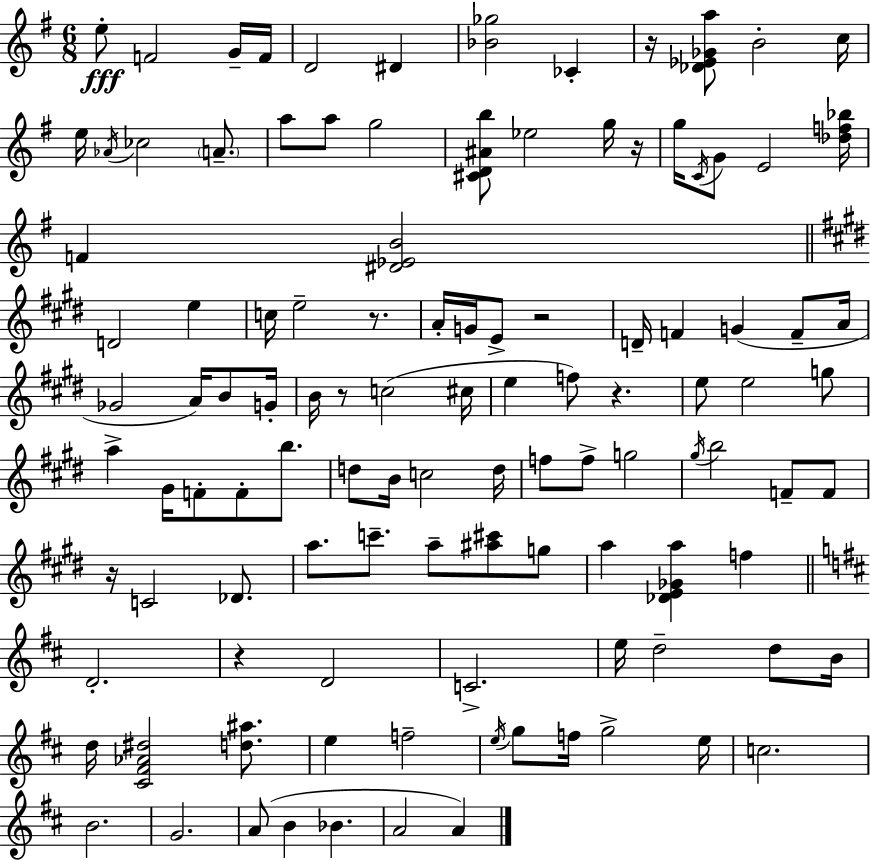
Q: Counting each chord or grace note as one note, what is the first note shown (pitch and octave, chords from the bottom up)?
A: E5